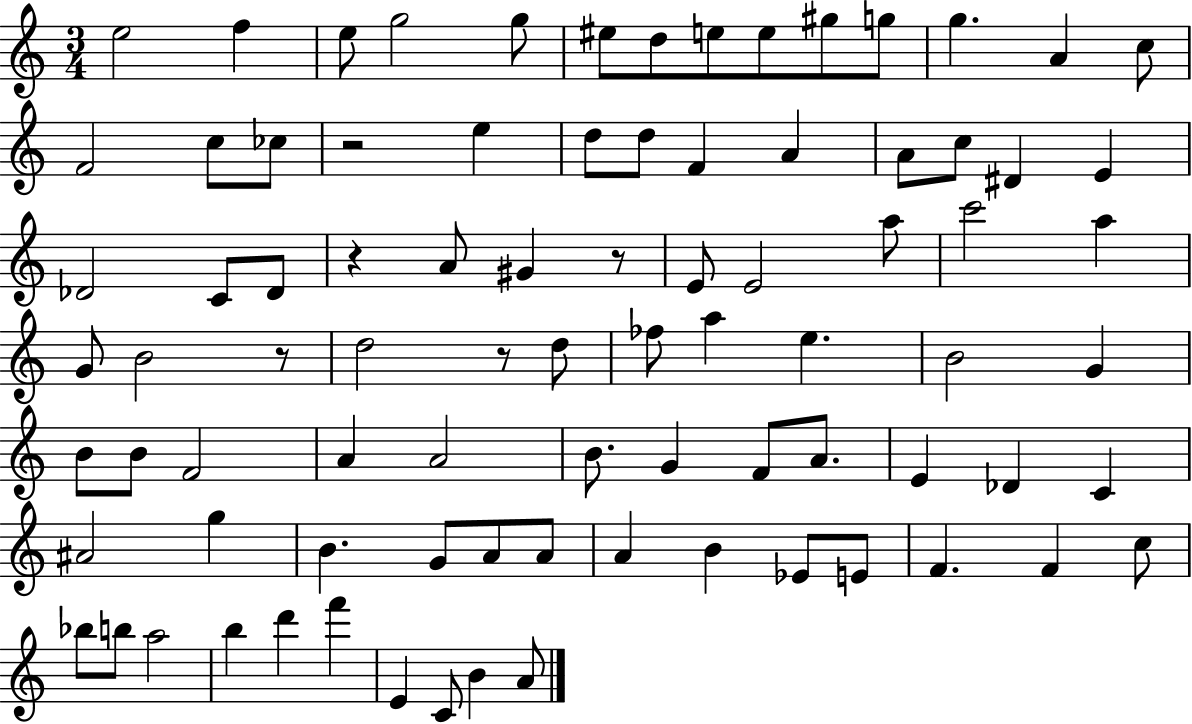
E5/h F5/q E5/e G5/h G5/e E#5/e D5/e E5/e E5/e G#5/e G5/e G5/q. A4/q C5/e F4/h C5/e Cb5/e R/h E5/q D5/e D5/e F4/q A4/q A4/e C5/e D#4/q E4/q Db4/h C4/e Db4/e R/q A4/e G#4/q R/e E4/e E4/h A5/e C6/h A5/q G4/e B4/h R/e D5/h R/e D5/e Fb5/e A5/q E5/q. B4/h G4/q B4/e B4/e F4/h A4/q A4/h B4/e. G4/q F4/e A4/e. E4/q Db4/q C4/q A#4/h G5/q B4/q. G4/e A4/e A4/e A4/q B4/q Eb4/e E4/e F4/q. F4/q C5/e Bb5/e B5/e A5/h B5/q D6/q F6/q E4/q C4/e B4/q A4/e